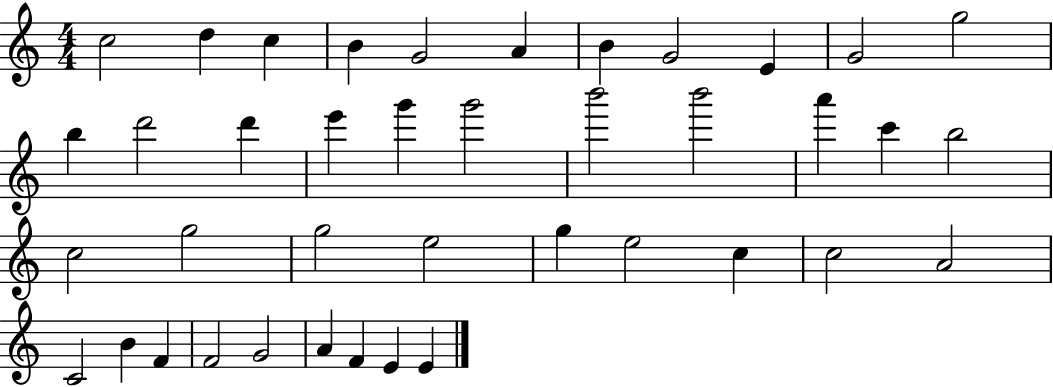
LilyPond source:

{
  \clef treble
  \numericTimeSignature
  \time 4/4
  \key c \major
  c''2 d''4 c''4 | b'4 g'2 a'4 | b'4 g'2 e'4 | g'2 g''2 | \break b''4 d'''2 d'''4 | e'''4 g'''4 g'''2 | b'''2 b'''2 | a'''4 c'''4 b''2 | \break c''2 g''2 | g''2 e''2 | g''4 e''2 c''4 | c''2 a'2 | \break c'2 b'4 f'4 | f'2 g'2 | a'4 f'4 e'4 e'4 | \bar "|."
}